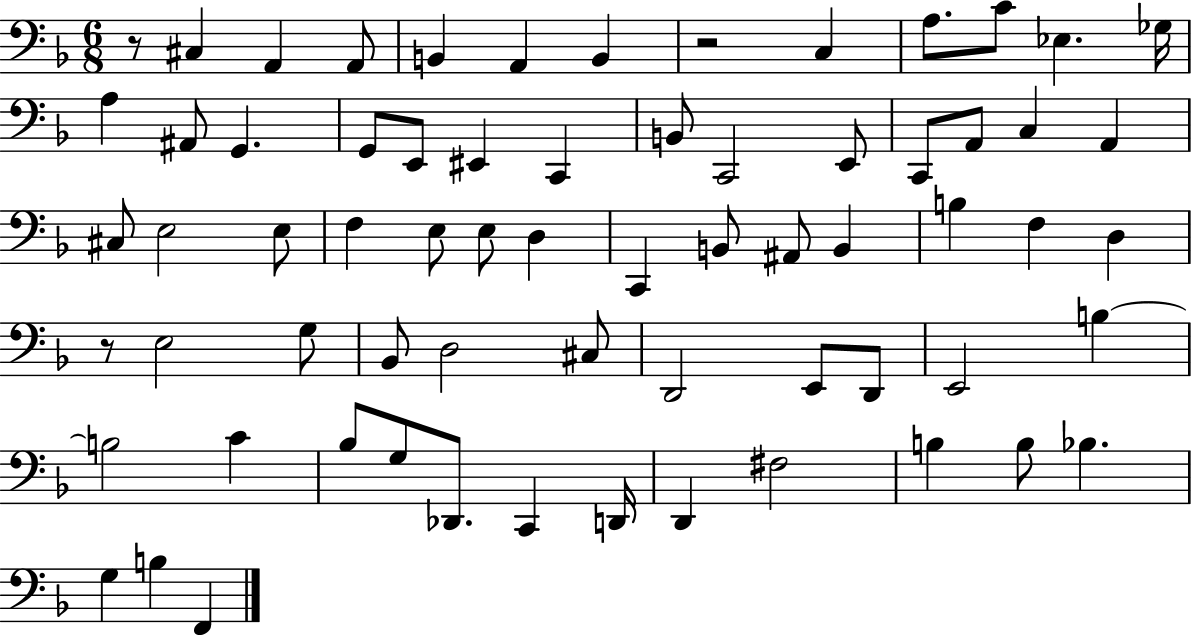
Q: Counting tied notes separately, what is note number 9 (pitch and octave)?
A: C4